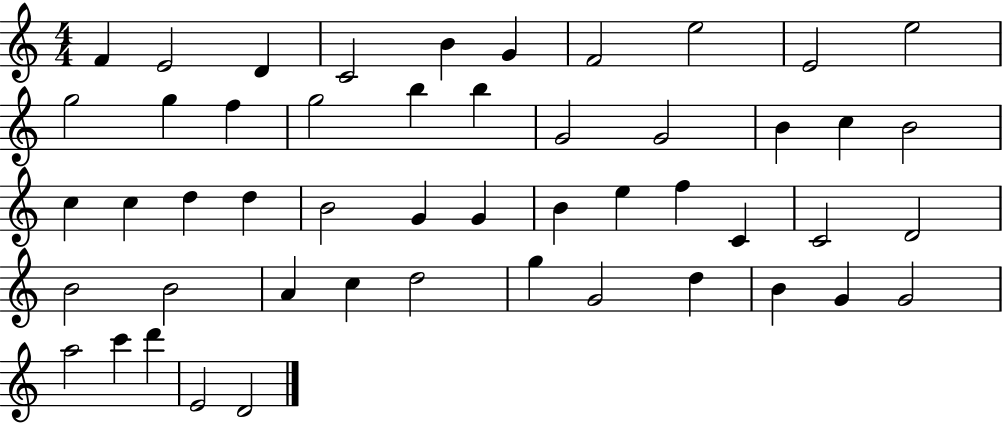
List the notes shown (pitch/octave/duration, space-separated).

F4/q E4/h D4/q C4/h B4/q G4/q F4/h E5/h E4/h E5/h G5/h G5/q F5/q G5/h B5/q B5/q G4/h G4/h B4/q C5/q B4/h C5/q C5/q D5/q D5/q B4/h G4/q G4/q B4/q E5/q F5/q C4/q C4/h D4/h B4/h B4/h A4/q C5/q D5/h G5/q G4/h D5/q B4/q G4/q G4/h A5/h C6/q D6/q E4/h D4/h